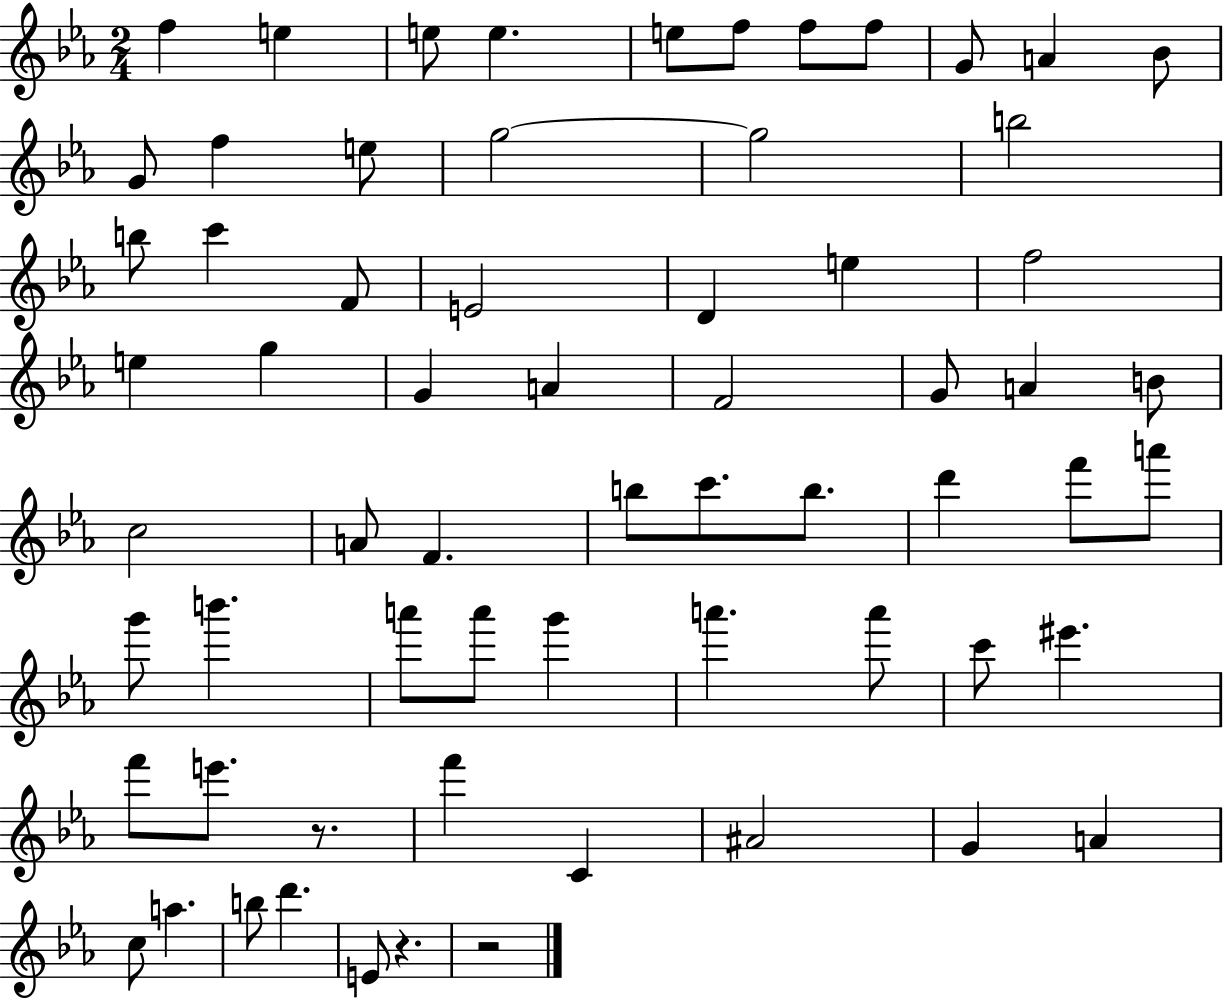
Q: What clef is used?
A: treble